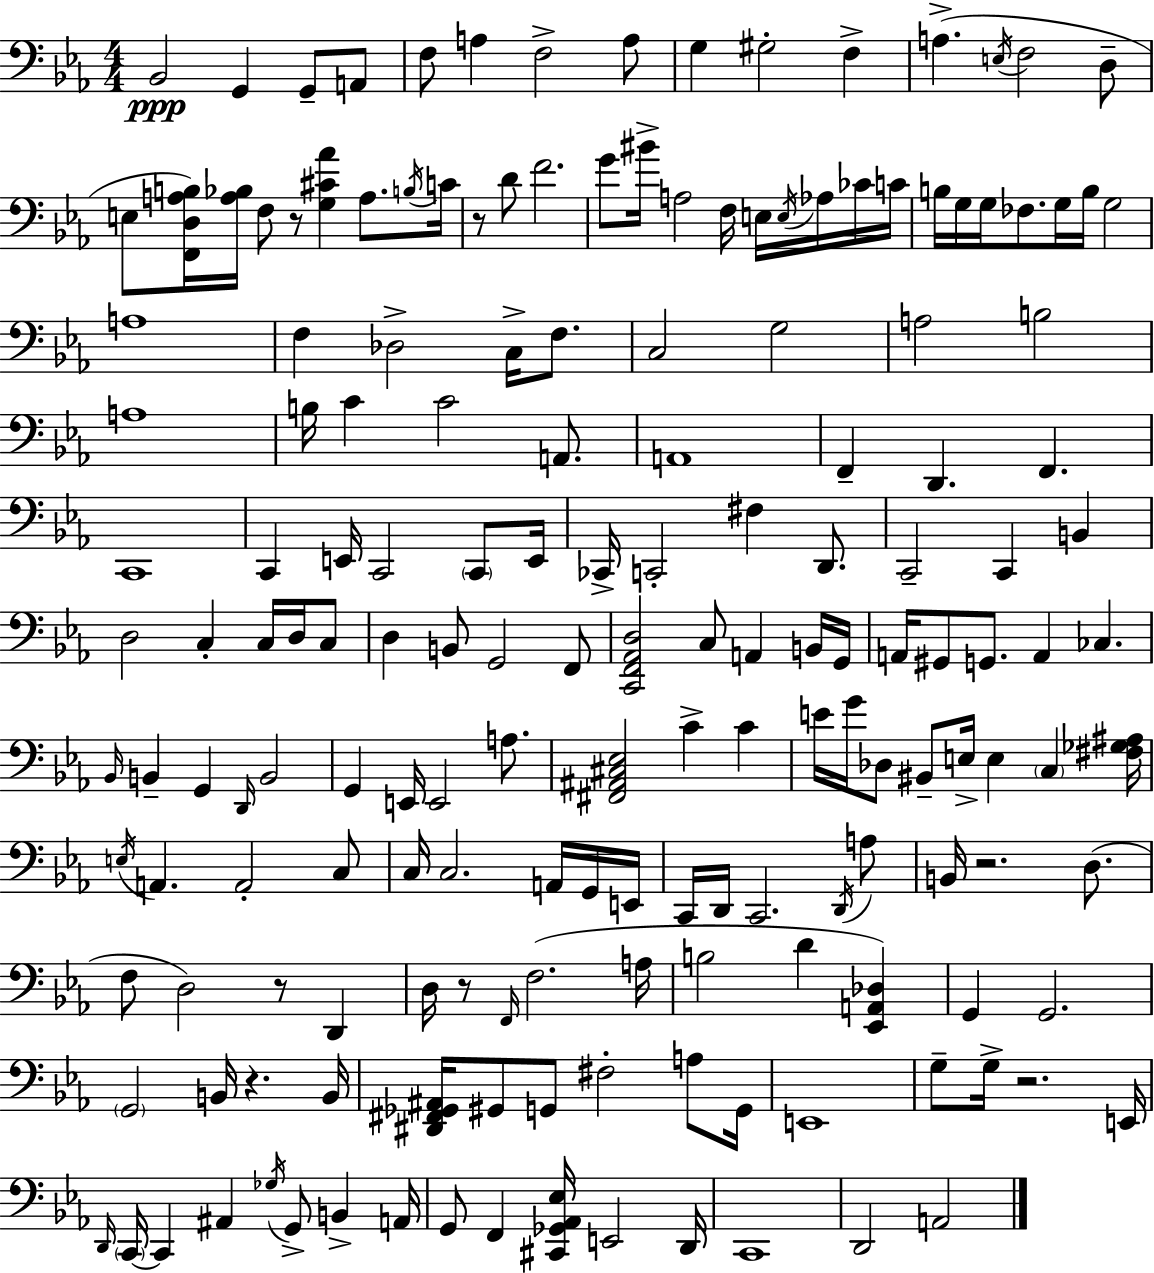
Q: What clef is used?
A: bass